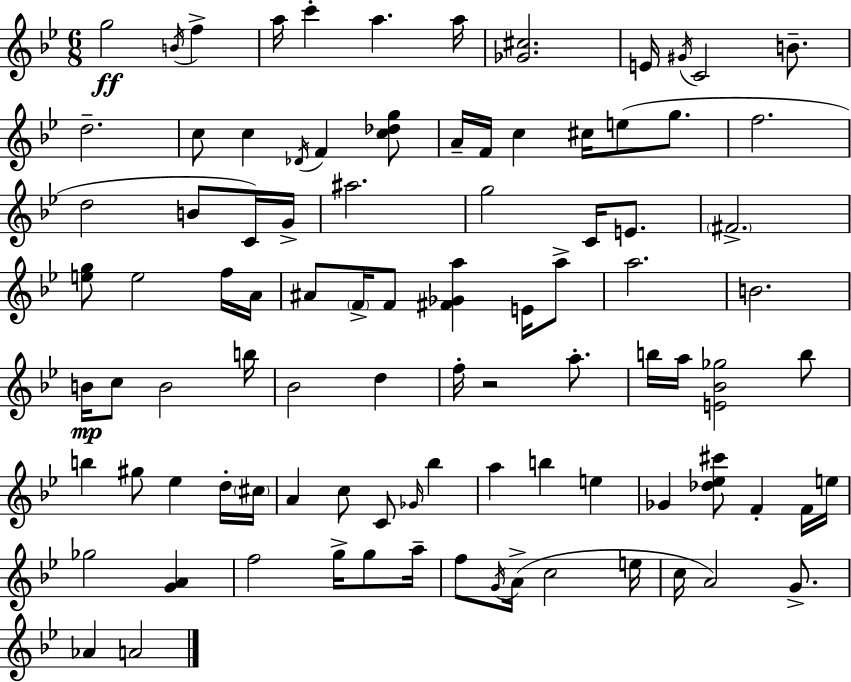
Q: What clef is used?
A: treble